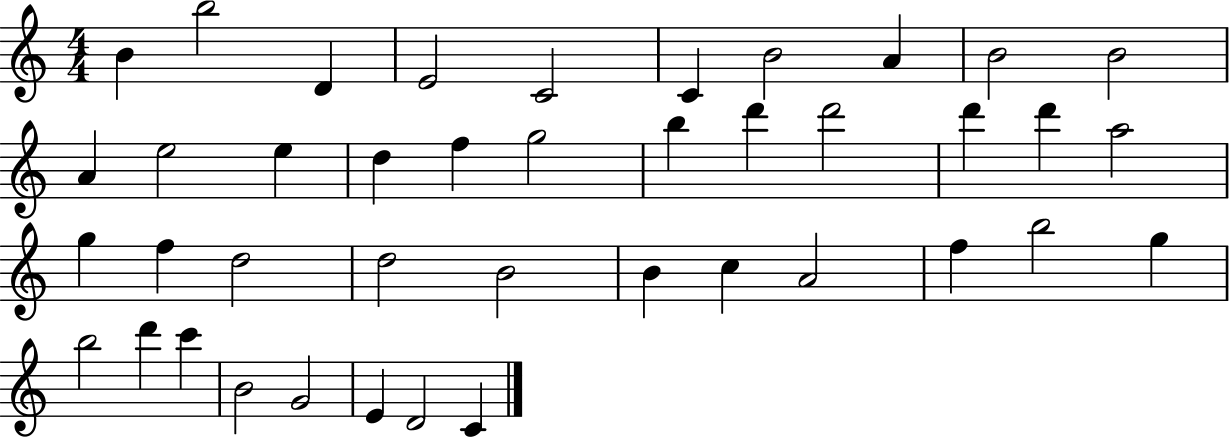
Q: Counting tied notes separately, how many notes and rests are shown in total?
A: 41